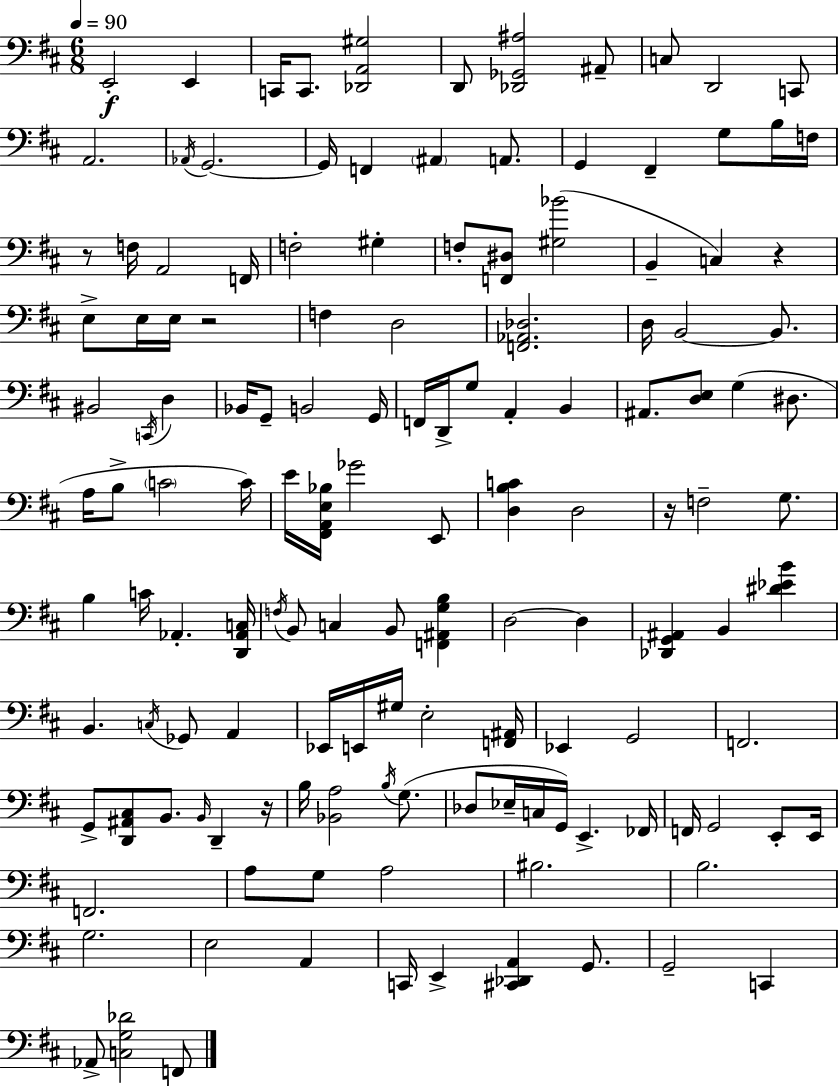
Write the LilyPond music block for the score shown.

{
  \clef bass
  \numericTimeSignature
  \time 6/8
  \key d \major
  \tempo 4 = 90
  e,2-.\f e,4 | c,16 c,8. <des, a, gis>2 | d,8 <des, ges, ais>2 ais,8-- | c8 d,2 c,8 | \break a,2. | \acciaccatura { aes,16 } g,2.~ | g,16 f,4 \parenthesize ais,4 a,8. | g,4 fis,4-- g8 b16 f16 | \break r8 f16 a,2 f,16 | f2-. gis4-. | f8-. <f, dis>8 <gis bes'>2( | b,4-- c4) r4 | \break e8-> e16 e16 r2 | f4 d2 | <f, aes, des>2. | d16 b,2~ b,8. | \break bis,2 \acciaccatura { c,16 } d4 | bes,16 g,8-- b,2 g,16 | f,16 d,16-> g8 a,4-. b,4 | ais,8. <d e>8 g4( dis8. | \break a16 b8-> \parenthesize c'2 c'16) | e'16 <fis, a, e bes>16 ges'2 e,8 | <d b c'>4 d2 | r16 f2-- g8. | \break b4 c'16 aes,4.-. <d, aes, c>16 | \acciaccatura { f16 } b,8 c4 b,8 <f, ais, g b>4 | d2~ d4 | <des, g, ais,>4 b,4 <dis' ees' b'>4 | \break b,4. \acciaccatura { c16 } ges,8 a,4 | ees,16 e,16 gis16 e2-. <f, ais,>16 | ees,4 g,2 | f,2. | \break g,8-> <d, ais, cis>8 b,8. \grace { b,16 } d,4-- r16 | b16 <bes, a>2 \acciaccatura { b16 } g8.( | des8 ees16-- c16 g,16) e,4.-> fes,16 | f,16 g,2 e,8-. e,16 | \break f,2. | a8 g8 a2 | bis2. | b2. | \break g2. | e2 a,4 | c,16 e,4-> <cis, des, a,>4 g,8. | g,2-- c,4 | \break aes,8-> <c g des'>2 f,8 | \bar "|."
}